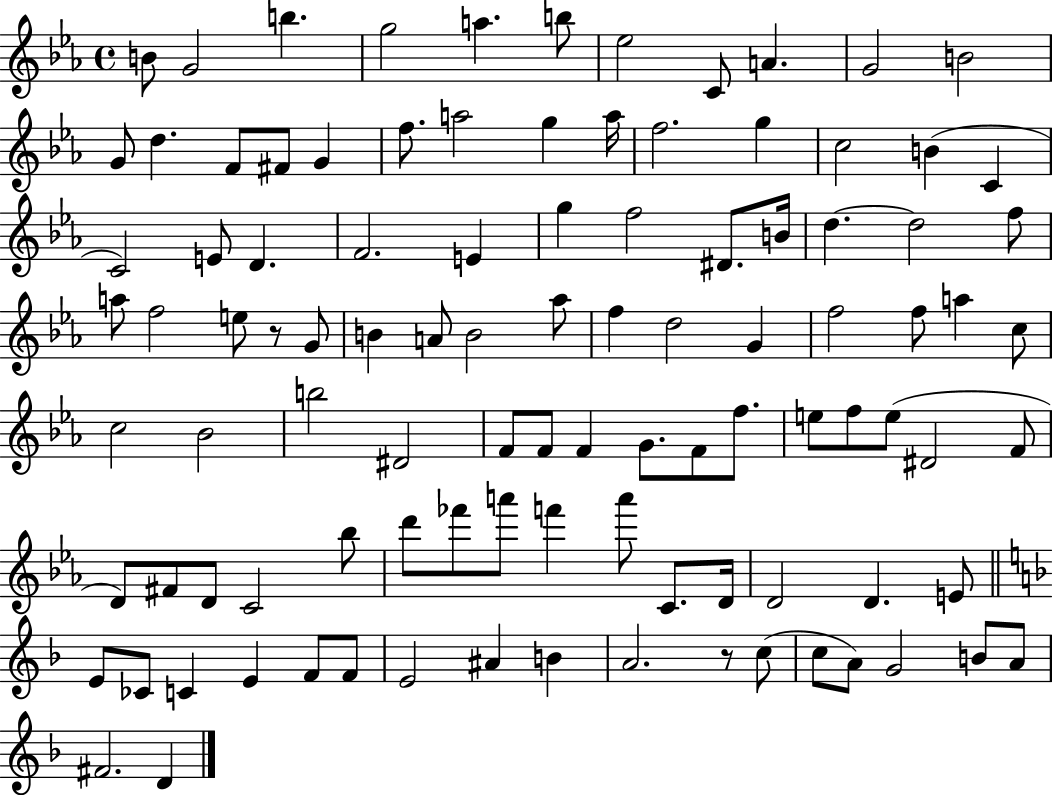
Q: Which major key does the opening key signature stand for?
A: Eb major